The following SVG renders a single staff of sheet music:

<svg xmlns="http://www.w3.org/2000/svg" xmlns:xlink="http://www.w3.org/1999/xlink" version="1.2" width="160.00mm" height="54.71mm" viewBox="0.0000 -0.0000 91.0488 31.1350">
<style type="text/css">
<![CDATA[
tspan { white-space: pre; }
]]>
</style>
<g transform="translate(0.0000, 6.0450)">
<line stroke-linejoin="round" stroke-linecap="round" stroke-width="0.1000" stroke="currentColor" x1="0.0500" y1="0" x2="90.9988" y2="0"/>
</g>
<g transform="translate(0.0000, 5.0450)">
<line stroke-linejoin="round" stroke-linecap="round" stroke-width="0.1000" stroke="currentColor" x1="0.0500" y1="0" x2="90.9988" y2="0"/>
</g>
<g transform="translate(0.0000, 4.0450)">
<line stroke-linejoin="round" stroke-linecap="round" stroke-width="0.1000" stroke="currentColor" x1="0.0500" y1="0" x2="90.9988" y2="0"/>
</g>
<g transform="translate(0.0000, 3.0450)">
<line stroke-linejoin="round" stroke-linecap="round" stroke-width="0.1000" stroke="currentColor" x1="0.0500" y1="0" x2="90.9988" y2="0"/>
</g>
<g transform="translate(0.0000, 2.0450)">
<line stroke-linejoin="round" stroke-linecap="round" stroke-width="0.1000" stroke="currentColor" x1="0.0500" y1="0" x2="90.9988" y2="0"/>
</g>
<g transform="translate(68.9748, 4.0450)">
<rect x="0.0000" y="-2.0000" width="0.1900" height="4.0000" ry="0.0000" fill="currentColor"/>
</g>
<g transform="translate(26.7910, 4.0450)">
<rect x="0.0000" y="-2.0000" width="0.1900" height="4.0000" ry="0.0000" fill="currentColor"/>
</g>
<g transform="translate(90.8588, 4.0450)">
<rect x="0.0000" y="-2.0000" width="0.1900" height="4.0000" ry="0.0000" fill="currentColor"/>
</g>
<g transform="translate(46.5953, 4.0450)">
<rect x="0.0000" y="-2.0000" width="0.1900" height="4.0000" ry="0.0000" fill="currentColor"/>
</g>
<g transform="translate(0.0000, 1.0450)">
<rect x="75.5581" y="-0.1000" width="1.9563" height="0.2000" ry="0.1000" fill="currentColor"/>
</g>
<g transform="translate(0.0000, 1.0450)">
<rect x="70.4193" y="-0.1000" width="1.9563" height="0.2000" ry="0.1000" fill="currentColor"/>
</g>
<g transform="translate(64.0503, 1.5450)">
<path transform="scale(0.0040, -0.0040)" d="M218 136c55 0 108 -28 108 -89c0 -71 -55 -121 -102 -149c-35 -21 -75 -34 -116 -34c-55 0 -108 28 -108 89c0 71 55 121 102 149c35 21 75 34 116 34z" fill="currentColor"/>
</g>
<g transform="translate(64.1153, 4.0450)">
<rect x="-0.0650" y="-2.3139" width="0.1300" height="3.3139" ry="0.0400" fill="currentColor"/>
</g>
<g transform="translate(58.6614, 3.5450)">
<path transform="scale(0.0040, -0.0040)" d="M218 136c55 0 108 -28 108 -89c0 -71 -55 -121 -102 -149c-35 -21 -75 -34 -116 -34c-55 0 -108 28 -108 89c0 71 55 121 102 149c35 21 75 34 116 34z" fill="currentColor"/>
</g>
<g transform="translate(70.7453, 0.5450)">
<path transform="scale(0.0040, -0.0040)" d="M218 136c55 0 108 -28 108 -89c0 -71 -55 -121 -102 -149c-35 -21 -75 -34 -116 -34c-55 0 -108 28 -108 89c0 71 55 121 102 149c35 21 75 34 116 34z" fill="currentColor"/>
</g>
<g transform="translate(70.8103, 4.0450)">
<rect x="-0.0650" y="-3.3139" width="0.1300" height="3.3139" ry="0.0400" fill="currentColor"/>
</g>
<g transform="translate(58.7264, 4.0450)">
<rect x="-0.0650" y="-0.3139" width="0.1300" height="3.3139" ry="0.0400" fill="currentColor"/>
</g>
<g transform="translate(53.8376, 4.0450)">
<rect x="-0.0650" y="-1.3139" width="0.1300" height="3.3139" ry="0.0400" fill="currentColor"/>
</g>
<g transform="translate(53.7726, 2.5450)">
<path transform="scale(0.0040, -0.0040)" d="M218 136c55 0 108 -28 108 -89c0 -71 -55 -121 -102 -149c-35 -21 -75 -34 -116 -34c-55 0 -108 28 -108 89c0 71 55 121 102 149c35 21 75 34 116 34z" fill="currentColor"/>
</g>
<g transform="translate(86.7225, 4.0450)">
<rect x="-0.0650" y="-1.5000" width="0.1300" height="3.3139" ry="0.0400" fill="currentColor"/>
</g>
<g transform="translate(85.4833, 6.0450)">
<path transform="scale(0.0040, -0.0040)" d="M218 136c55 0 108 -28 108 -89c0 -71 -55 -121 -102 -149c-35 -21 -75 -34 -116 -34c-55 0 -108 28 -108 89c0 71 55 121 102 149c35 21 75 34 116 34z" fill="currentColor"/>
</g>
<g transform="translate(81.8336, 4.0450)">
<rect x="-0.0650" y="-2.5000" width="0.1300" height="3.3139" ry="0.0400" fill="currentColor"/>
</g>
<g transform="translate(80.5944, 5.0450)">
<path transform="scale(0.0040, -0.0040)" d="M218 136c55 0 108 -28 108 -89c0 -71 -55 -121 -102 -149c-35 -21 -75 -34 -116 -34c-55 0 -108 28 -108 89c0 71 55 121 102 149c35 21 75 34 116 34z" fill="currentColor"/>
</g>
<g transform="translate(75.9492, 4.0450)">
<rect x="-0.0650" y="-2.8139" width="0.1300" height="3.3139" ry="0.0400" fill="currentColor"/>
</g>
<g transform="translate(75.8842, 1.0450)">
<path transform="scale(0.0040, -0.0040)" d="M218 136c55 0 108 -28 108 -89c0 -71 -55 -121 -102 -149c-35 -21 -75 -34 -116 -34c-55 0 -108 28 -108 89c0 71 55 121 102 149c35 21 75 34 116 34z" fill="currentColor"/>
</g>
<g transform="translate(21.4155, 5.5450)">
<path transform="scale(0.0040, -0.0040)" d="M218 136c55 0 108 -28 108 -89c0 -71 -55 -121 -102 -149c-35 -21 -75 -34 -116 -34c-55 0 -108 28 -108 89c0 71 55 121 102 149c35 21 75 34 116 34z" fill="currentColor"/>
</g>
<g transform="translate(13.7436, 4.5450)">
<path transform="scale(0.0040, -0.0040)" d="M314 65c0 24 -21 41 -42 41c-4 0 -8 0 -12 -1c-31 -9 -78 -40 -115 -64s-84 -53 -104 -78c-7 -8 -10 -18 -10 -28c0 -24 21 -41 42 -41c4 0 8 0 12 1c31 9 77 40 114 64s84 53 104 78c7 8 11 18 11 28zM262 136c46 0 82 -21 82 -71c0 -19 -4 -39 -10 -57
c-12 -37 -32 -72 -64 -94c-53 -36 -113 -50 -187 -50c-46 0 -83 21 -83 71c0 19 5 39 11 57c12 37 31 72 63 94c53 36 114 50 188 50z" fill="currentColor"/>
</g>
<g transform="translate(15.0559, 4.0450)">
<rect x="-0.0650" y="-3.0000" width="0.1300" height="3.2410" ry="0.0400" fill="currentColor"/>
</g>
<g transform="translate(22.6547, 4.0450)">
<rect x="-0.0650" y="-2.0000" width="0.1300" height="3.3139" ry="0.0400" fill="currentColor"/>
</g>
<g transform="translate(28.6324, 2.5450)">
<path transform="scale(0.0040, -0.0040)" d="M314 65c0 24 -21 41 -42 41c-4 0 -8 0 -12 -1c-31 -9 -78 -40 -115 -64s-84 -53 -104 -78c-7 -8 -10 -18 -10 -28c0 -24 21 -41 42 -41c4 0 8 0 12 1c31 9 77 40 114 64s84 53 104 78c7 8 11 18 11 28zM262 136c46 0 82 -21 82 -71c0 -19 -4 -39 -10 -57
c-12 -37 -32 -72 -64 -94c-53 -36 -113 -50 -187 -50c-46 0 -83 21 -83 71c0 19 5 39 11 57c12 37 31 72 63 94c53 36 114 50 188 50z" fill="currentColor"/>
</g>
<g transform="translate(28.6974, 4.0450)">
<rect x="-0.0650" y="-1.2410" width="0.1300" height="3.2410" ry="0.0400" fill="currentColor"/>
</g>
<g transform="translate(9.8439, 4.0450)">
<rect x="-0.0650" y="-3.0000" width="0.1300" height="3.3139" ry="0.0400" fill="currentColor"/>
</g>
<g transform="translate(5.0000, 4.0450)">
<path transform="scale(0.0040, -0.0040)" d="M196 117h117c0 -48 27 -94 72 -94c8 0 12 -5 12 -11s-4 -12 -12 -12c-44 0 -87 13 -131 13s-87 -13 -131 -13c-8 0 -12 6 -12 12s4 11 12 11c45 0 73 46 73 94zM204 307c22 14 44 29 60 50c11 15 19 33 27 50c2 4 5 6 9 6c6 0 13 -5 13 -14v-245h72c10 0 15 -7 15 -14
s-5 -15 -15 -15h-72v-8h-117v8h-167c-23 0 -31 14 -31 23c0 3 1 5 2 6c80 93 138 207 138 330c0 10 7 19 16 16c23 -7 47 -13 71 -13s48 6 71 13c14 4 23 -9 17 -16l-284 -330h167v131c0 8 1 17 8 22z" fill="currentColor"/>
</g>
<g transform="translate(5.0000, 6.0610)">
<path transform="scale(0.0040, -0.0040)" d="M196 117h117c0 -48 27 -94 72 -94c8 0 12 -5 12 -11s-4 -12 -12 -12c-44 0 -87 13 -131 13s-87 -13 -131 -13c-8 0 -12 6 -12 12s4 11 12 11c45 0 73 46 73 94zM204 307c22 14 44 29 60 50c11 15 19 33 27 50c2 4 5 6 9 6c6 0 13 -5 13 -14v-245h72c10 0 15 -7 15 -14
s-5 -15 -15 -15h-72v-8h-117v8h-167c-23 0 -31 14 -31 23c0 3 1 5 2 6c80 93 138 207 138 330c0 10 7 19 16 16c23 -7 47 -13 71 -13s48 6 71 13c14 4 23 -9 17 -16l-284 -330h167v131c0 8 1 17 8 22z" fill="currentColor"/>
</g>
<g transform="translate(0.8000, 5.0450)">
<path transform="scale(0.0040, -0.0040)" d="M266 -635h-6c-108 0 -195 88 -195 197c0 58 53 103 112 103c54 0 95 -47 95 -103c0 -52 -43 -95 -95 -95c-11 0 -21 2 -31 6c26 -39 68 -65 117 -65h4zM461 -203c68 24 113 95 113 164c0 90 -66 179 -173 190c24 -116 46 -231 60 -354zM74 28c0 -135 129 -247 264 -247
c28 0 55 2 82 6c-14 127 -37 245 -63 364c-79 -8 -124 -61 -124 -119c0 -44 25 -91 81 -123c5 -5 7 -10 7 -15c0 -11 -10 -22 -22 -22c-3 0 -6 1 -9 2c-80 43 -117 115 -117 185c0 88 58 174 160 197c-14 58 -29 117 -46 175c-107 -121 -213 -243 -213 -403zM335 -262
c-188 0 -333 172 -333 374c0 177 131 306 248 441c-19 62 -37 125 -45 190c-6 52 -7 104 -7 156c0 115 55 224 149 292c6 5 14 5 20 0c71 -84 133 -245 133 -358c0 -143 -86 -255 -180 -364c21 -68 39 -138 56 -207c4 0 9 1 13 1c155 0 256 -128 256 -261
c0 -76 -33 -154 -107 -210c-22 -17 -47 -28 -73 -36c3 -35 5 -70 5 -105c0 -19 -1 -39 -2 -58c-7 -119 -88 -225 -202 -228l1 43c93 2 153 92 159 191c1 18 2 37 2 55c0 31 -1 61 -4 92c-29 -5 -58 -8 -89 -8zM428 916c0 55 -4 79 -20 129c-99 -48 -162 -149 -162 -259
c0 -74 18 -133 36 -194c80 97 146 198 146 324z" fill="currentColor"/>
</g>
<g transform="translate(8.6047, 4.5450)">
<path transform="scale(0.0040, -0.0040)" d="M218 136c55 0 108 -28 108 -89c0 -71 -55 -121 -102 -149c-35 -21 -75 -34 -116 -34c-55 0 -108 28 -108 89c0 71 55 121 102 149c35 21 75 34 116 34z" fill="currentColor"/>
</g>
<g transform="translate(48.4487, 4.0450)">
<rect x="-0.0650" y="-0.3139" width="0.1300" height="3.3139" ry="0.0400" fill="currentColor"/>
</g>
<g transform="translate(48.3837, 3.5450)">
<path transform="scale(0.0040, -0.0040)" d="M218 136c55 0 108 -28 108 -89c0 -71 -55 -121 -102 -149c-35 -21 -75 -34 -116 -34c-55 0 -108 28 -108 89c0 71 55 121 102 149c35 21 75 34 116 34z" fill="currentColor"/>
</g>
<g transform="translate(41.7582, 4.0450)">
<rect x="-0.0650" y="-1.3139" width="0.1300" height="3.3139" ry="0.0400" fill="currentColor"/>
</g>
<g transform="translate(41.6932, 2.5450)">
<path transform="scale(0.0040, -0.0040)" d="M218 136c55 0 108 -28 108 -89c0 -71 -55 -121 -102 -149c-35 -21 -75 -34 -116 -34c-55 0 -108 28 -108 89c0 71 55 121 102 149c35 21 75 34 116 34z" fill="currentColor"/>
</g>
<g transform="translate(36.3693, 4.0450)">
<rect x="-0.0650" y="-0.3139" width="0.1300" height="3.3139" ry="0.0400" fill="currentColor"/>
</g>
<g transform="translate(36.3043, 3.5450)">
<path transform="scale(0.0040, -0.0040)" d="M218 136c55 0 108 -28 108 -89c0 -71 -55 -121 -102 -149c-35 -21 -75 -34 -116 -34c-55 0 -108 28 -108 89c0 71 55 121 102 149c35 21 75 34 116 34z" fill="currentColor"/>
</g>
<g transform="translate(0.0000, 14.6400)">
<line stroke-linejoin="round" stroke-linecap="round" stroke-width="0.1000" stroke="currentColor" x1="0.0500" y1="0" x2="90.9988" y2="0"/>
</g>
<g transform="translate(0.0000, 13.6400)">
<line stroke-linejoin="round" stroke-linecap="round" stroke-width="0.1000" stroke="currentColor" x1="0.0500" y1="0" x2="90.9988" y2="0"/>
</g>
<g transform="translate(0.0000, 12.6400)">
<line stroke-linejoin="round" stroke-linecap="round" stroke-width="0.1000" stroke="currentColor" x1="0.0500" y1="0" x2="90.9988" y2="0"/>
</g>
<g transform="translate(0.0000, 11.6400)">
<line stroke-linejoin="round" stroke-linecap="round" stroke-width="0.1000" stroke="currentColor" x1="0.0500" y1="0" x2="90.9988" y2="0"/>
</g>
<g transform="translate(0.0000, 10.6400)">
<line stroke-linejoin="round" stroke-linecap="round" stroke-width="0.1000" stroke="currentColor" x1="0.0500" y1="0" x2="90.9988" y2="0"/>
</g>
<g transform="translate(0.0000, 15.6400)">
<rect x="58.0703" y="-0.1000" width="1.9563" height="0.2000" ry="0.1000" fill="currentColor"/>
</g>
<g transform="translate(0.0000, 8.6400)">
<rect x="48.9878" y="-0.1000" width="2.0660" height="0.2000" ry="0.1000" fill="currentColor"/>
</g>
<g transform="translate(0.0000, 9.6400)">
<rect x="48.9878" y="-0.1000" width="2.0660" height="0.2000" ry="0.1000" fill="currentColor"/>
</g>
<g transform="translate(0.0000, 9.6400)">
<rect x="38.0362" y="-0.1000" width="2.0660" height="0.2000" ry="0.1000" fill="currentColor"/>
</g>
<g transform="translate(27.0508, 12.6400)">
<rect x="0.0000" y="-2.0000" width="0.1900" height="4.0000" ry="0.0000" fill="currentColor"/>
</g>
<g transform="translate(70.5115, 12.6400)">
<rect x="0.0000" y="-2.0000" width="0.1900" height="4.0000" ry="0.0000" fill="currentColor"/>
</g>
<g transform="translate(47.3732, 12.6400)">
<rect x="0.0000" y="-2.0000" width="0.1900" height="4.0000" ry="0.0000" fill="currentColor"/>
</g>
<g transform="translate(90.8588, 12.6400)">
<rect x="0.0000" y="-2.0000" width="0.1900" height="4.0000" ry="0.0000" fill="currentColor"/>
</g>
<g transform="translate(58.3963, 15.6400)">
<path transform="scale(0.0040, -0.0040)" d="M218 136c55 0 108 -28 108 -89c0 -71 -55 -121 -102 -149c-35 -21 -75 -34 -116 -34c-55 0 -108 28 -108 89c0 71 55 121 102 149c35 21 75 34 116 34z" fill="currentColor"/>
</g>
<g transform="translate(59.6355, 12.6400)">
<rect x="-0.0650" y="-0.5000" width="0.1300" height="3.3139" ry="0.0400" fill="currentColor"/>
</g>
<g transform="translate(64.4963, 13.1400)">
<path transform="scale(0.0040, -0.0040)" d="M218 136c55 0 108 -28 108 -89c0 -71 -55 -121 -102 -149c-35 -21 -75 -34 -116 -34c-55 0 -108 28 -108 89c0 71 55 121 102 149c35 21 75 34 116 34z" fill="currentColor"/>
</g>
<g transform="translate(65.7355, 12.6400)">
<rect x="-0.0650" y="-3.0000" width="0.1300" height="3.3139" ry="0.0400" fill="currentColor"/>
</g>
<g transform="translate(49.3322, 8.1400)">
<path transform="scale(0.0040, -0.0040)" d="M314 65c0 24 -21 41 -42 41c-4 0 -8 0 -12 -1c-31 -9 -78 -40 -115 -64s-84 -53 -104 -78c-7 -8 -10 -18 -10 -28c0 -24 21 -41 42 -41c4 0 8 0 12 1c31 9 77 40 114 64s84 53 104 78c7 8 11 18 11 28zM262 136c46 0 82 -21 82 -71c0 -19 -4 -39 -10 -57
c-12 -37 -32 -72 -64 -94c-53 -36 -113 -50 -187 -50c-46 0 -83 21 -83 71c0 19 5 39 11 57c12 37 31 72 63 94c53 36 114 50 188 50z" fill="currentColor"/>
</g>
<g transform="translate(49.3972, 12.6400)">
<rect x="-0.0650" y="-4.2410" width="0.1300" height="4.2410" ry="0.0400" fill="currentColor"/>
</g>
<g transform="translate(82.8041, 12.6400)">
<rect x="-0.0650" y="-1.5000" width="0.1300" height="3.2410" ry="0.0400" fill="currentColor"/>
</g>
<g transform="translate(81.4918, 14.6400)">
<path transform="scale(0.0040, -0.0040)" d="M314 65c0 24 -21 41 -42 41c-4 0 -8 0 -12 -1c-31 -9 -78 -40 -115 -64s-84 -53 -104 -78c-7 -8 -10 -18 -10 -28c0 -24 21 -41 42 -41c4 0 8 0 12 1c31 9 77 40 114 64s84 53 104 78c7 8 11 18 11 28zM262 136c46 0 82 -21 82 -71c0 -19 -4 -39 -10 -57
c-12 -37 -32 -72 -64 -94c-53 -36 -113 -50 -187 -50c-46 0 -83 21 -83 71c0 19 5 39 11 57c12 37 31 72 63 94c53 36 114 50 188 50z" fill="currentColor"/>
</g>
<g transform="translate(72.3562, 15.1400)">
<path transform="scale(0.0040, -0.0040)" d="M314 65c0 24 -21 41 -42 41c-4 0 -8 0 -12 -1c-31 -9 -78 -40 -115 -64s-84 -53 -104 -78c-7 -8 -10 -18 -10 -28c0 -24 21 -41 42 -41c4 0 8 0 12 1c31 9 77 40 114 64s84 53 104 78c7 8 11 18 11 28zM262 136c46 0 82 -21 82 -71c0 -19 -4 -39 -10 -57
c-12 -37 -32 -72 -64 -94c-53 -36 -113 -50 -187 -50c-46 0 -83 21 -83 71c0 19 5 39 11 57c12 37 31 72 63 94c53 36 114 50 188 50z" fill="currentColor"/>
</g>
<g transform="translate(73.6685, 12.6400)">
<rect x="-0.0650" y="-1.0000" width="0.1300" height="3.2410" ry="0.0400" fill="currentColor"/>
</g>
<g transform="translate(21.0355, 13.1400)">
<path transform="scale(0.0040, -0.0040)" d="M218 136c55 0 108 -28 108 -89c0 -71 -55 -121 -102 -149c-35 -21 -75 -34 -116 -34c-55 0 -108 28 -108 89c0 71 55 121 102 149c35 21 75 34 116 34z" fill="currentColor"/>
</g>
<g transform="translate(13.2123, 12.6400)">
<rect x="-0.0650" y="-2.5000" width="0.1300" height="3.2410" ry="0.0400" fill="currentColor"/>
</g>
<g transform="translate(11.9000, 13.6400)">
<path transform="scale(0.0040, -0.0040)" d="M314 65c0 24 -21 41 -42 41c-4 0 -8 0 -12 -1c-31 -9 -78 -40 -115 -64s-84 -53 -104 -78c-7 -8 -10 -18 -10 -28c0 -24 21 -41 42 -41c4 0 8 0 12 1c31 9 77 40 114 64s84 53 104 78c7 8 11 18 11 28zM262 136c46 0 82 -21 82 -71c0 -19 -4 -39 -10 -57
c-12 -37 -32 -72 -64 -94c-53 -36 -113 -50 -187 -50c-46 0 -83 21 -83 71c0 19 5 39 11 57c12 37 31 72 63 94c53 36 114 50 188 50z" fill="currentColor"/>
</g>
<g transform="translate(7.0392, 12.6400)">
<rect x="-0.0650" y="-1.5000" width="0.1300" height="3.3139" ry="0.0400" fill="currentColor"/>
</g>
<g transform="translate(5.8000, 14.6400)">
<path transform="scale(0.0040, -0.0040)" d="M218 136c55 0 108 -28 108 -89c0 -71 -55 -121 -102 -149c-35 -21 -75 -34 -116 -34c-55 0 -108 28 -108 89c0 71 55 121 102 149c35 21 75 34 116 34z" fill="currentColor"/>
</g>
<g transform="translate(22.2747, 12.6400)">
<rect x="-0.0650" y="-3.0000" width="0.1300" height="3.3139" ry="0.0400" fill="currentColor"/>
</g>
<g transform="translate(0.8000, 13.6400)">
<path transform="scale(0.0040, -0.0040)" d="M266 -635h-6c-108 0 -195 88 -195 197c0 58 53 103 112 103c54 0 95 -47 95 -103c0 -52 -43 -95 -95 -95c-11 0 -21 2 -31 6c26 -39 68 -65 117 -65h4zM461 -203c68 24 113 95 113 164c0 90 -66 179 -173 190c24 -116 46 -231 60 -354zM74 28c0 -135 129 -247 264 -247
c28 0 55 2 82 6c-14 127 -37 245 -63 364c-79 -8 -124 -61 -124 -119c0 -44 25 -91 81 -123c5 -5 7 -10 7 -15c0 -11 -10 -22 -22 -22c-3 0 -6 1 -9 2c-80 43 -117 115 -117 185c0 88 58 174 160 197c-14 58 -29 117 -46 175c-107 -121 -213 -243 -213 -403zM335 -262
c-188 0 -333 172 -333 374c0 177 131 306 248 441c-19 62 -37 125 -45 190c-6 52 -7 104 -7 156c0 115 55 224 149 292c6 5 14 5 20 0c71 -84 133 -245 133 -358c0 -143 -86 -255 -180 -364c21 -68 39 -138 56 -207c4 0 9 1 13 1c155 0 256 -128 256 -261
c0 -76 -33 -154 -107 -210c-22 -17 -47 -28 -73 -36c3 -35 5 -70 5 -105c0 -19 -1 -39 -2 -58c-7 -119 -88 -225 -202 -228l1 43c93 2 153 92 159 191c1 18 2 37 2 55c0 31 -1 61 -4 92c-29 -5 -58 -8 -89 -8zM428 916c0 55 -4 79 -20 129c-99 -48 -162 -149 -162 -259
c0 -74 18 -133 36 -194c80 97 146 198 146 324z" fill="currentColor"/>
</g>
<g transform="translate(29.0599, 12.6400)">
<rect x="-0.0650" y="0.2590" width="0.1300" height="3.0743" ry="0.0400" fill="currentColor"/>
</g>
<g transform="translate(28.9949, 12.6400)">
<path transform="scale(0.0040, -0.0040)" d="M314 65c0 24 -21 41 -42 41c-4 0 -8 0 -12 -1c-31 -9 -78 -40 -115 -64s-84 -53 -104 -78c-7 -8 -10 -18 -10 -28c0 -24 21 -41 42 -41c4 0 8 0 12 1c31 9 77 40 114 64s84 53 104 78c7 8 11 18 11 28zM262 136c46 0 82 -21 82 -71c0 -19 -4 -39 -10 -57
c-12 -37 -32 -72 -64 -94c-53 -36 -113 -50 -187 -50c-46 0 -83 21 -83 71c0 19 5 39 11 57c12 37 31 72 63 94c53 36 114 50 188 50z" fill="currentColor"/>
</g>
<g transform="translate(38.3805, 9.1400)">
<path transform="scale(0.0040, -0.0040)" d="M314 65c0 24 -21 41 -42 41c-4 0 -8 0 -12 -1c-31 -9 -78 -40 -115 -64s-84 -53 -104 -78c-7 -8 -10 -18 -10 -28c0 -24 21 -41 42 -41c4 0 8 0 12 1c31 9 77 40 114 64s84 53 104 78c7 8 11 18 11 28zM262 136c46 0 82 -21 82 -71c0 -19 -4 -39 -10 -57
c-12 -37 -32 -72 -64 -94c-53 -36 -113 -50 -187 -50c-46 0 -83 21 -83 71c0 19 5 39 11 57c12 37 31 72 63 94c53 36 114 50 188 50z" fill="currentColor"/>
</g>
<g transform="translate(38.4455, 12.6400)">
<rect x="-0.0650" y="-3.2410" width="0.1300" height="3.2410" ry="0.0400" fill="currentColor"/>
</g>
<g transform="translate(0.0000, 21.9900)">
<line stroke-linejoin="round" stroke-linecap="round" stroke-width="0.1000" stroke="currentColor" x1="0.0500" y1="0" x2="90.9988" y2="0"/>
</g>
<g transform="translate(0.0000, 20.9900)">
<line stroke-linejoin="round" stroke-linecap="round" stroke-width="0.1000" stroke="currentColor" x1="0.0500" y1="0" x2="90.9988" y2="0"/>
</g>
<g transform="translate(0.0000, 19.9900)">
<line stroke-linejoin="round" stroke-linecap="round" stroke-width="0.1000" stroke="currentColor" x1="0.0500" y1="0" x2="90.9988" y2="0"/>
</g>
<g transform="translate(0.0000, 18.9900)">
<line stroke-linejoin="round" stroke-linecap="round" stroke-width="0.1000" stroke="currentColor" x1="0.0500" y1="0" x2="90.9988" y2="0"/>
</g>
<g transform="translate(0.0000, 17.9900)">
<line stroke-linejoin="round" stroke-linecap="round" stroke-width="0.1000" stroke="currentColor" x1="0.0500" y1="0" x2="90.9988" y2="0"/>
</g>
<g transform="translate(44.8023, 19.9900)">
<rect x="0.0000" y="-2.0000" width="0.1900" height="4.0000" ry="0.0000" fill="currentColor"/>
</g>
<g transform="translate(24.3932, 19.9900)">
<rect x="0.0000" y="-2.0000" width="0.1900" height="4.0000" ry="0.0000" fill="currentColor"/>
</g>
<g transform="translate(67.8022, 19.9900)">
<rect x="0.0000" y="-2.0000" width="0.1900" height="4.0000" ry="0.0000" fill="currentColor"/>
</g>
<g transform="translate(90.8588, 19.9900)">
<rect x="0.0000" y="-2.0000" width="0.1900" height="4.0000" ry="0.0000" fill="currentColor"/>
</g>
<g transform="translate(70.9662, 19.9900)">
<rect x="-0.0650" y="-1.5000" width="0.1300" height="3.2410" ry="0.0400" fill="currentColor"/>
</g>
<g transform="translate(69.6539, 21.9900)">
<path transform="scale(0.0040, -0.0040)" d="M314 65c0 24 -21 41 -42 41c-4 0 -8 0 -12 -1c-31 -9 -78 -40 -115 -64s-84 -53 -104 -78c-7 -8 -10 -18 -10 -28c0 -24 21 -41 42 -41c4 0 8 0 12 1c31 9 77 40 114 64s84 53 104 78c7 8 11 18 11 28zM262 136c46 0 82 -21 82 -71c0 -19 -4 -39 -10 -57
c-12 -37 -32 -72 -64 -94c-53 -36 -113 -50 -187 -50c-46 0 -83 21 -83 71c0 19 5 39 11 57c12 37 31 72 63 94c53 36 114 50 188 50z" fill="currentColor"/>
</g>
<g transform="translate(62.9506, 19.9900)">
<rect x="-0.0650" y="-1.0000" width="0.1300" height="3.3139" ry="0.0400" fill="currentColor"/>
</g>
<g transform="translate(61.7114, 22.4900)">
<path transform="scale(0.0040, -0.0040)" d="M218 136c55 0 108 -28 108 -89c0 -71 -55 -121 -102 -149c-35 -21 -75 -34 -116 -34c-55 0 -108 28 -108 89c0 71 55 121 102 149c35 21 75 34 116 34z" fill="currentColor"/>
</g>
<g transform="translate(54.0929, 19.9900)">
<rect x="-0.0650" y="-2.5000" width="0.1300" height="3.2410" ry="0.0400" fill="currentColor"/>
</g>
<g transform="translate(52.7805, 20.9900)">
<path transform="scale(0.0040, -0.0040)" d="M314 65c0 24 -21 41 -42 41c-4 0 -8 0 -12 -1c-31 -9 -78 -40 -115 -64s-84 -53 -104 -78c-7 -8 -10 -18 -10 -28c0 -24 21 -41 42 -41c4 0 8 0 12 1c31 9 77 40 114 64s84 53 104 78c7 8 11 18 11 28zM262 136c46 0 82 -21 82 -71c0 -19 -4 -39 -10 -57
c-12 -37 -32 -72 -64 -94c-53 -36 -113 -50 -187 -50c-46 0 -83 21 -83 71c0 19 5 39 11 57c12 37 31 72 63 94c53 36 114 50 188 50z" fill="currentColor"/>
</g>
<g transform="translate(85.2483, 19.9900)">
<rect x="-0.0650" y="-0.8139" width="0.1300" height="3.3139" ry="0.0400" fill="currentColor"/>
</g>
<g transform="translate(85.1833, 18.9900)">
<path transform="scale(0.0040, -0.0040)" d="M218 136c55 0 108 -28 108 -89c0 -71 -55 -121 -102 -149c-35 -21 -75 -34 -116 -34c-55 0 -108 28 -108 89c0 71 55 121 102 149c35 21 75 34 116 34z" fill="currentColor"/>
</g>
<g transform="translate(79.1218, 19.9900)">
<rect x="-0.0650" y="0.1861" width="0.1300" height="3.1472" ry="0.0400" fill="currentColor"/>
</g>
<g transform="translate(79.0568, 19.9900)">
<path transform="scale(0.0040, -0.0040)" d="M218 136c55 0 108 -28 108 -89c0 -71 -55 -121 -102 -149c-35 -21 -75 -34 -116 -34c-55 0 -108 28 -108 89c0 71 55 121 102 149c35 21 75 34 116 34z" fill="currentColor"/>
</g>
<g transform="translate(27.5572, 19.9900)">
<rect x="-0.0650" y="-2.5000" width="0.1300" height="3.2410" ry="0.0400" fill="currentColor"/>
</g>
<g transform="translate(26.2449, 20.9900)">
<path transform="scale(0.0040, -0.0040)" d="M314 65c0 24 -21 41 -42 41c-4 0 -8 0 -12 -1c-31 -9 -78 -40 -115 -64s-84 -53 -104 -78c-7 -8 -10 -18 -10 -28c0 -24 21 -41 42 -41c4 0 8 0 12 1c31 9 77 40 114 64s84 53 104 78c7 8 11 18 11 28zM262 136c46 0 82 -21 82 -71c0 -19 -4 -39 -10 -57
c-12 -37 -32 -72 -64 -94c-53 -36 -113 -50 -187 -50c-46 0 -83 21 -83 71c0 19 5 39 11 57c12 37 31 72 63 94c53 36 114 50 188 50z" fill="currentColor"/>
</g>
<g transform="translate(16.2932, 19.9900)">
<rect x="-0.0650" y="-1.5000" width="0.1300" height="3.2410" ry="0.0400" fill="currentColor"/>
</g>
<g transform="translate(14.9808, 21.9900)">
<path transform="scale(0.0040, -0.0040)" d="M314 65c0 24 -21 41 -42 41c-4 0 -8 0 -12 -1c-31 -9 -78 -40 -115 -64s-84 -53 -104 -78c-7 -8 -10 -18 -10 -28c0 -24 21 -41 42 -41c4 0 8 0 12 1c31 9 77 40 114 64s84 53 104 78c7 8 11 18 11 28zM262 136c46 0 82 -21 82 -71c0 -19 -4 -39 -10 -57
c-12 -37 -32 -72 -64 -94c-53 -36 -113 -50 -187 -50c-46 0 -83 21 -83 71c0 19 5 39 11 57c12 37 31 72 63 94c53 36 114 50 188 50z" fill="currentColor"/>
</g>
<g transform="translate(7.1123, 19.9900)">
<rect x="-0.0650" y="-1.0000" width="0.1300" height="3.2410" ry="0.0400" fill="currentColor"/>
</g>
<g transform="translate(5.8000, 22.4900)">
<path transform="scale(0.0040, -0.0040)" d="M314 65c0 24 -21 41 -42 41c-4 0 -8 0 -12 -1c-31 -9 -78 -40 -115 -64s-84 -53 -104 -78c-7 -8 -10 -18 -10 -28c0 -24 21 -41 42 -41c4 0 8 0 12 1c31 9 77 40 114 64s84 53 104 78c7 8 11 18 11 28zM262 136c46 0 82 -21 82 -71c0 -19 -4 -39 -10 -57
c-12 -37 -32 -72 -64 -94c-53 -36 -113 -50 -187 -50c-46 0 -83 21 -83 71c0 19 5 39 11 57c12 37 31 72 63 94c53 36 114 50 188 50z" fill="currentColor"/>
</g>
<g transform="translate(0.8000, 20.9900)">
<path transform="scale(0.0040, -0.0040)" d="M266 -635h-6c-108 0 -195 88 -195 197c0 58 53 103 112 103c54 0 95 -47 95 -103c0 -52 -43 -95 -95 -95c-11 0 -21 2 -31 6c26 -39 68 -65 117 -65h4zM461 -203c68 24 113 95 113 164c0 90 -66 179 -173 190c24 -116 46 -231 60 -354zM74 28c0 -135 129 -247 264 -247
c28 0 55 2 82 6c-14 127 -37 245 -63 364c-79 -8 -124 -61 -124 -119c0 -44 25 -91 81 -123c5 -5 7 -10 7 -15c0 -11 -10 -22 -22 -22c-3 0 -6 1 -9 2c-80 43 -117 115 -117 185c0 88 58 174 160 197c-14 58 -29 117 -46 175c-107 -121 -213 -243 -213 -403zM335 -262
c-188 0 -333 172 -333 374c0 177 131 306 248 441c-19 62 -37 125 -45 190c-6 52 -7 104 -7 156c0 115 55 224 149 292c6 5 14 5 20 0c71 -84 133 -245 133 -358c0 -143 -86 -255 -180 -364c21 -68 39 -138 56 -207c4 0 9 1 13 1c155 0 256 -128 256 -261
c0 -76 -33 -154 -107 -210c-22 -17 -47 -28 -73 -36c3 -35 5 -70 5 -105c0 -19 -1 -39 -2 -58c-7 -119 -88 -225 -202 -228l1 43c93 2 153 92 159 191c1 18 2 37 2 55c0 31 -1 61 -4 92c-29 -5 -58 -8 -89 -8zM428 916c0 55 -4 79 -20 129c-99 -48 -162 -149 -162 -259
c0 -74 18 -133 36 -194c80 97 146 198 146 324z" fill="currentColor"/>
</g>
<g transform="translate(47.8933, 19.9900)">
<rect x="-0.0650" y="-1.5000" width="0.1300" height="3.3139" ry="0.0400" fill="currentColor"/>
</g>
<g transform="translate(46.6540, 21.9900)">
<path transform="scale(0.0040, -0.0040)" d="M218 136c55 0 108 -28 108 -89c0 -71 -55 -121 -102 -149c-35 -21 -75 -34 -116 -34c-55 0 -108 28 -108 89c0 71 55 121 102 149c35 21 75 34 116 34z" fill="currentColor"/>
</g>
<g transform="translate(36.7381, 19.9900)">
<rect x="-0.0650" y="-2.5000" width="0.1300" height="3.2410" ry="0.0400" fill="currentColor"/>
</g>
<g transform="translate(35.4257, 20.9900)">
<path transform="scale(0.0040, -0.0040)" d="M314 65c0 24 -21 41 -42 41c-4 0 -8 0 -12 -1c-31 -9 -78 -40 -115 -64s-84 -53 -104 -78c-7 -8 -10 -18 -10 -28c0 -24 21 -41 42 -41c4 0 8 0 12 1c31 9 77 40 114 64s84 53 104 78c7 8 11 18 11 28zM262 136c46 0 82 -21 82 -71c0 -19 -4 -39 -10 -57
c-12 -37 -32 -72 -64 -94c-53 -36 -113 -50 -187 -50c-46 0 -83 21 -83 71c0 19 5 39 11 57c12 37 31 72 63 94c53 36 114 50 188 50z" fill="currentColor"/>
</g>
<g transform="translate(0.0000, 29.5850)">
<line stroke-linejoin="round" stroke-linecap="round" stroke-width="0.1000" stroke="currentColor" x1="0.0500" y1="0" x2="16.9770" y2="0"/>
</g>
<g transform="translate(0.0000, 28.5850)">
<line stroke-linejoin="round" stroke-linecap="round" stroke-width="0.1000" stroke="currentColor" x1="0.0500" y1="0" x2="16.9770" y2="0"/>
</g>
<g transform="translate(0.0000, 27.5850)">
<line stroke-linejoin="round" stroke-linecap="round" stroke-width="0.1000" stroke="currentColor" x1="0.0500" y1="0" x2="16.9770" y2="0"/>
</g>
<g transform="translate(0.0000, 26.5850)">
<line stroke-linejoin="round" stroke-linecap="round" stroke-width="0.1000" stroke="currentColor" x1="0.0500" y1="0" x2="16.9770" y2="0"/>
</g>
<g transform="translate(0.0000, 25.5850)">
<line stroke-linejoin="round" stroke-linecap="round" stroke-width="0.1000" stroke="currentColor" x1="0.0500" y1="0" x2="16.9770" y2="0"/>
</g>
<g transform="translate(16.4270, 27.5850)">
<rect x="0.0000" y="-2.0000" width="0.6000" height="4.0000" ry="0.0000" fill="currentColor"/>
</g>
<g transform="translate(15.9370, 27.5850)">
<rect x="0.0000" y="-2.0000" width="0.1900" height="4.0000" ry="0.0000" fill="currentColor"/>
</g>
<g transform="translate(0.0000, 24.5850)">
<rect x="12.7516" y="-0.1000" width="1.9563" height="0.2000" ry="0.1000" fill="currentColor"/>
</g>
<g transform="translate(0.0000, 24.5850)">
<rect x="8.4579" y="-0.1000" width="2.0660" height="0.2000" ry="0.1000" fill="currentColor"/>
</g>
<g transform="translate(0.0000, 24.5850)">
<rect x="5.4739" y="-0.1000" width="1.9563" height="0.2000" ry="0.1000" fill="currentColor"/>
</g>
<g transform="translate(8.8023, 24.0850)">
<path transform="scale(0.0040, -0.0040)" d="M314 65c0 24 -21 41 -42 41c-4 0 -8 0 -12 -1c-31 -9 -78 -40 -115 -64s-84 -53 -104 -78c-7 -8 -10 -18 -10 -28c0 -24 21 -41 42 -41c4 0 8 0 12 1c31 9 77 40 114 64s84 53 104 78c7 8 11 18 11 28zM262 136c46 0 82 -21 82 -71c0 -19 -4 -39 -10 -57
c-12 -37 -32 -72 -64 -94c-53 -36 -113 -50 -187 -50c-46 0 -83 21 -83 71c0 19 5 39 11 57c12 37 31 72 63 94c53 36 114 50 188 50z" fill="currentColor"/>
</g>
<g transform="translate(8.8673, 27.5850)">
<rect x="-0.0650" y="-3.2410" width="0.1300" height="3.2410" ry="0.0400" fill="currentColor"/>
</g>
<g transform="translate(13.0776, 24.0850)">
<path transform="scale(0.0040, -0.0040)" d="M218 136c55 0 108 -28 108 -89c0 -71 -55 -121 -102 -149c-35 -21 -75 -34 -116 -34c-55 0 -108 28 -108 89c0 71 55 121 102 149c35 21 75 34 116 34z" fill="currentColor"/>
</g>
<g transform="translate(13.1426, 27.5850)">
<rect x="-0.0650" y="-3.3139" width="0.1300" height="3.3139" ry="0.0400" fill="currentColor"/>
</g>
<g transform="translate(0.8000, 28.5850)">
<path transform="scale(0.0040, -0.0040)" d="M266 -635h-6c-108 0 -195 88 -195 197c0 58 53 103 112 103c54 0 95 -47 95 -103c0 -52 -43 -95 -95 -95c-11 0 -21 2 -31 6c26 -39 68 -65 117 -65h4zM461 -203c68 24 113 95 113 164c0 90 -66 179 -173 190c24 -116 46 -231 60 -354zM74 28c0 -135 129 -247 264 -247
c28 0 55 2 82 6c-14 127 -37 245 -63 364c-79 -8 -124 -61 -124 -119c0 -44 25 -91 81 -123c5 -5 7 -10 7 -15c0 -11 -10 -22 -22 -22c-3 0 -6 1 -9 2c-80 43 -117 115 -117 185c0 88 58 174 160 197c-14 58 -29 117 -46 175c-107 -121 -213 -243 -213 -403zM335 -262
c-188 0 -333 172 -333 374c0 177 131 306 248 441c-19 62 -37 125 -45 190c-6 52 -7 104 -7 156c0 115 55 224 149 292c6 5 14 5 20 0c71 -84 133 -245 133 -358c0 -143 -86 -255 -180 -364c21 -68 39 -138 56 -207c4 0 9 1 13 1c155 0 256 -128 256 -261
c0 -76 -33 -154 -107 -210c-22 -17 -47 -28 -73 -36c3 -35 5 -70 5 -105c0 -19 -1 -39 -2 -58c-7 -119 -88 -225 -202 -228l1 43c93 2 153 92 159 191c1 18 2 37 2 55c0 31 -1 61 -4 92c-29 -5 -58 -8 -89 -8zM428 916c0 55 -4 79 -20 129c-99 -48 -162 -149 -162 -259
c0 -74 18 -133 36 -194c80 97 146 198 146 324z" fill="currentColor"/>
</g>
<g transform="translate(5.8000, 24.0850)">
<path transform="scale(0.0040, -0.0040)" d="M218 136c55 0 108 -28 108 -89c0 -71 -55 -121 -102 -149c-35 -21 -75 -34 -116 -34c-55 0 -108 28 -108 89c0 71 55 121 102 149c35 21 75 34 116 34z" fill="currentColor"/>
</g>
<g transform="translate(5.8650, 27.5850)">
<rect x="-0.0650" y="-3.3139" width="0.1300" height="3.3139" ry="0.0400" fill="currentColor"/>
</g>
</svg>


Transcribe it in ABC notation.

X:1
T:
M:4/4
L:1/8
K:C
A2 A4 F2 | e4 c2 e2 | c2 e2 c2 g2 | b2 a2 G2 E2 |
E2 G4 A2 | B4 b4 | d'4 C2 A2 | D4 E4 |
D4 E4 | G4 G4 | E2 G4 D2 | E4 B2 d2 |
b2 b4 b2 |]